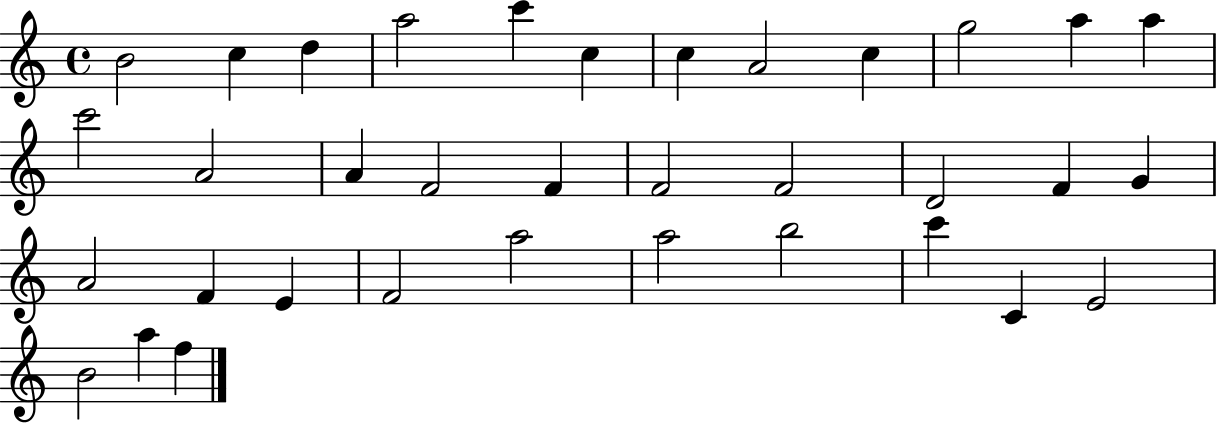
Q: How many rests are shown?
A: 0